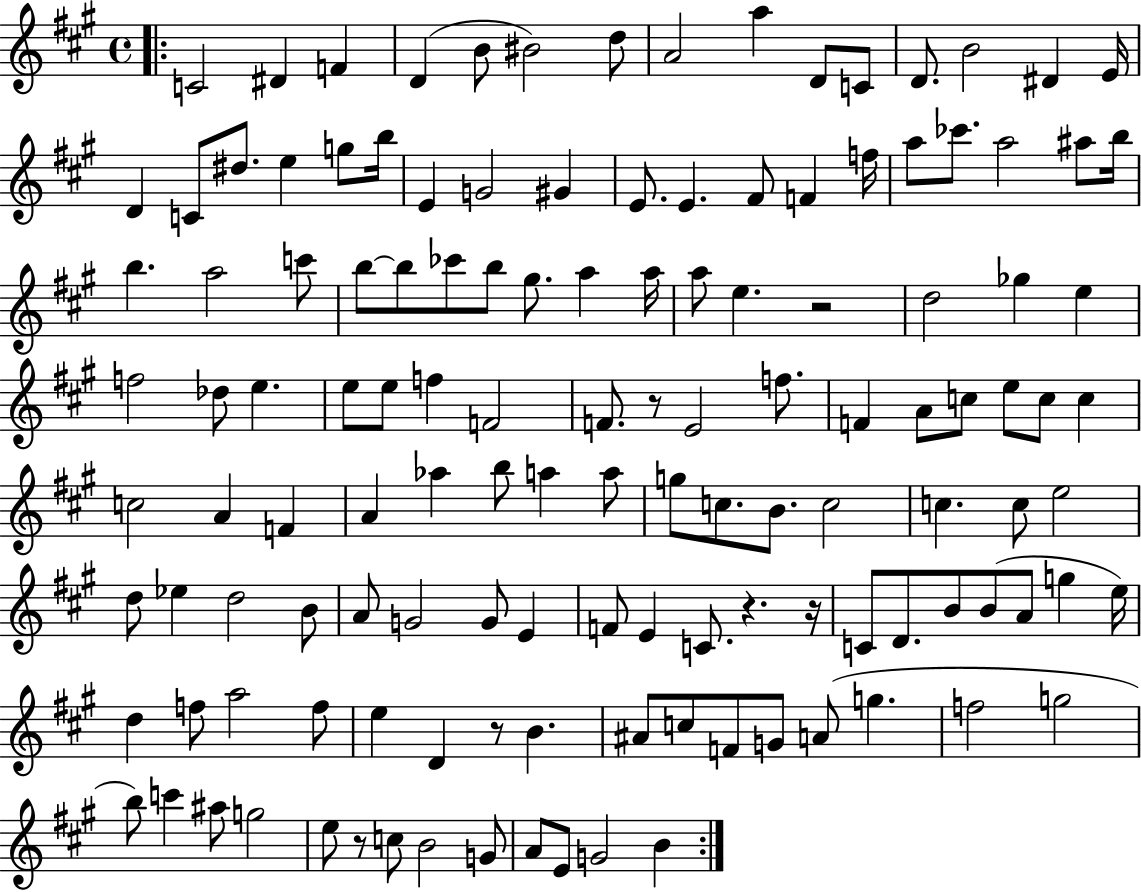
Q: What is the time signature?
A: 4/4